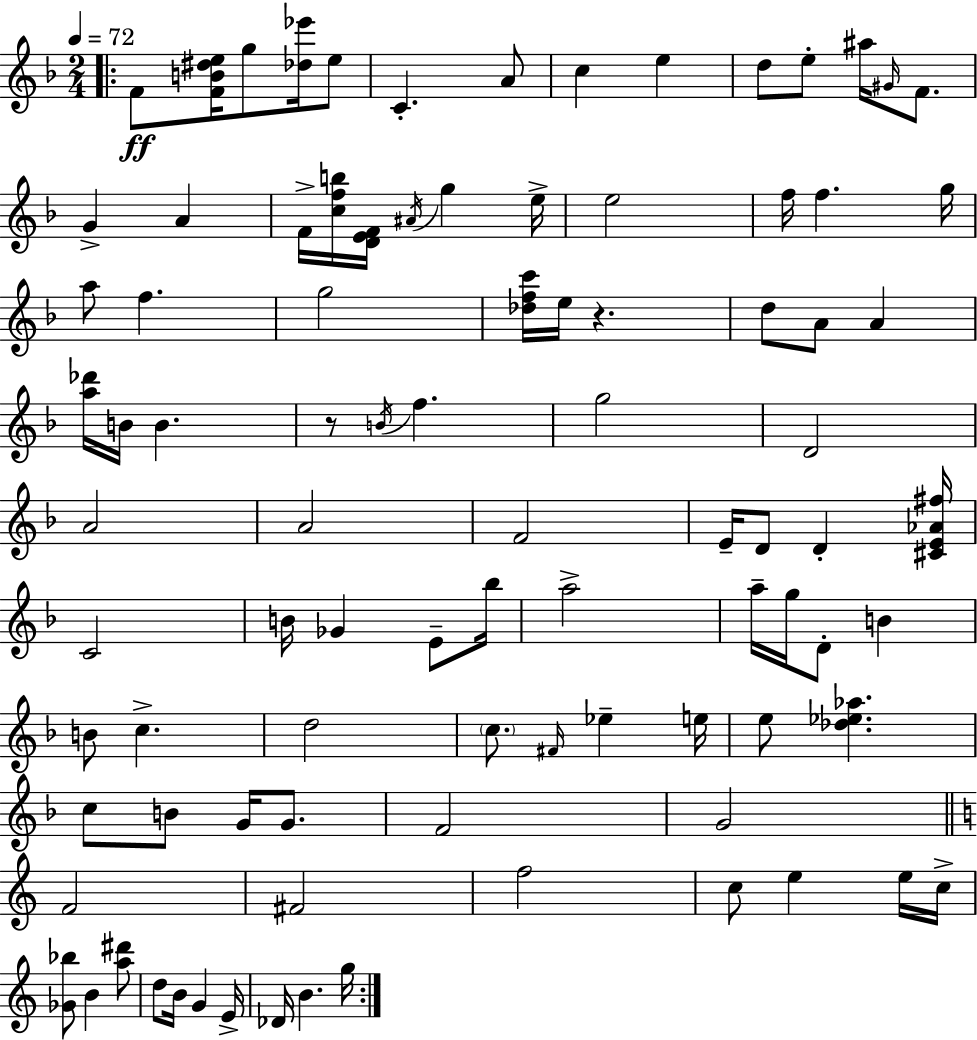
X:1
T:
M:2/4
L:1/8
Q:1/4=72
K:Dm
|: !ff!F [F=B^de]/2 g [_d_e']/2 =e | .C3 A | c2 e2 | d .e ^a/2 {^G/2} F3/2 |
!accent!G2 A2 | !accent!F/2 [cf=b]/2 [DEF]/2 {/^A/2} g2 !accent!e/2 | e4 | f/2 f3 g/2 |
a f3 | g4 | [_dfc']/2 e/2 z3 | d A A2 |
[a_d']/2 =B/2 =B3 | z {/=B/2} f3 | g4 | D4 |
A4 | A4 | F4 | !tenuto!E/2 D .D2 [^CE_A^f]/2 |
C4 | =B/2 _G2 !tenuto!E _b/2 | !accent!a4 | !tenuto!a/2 g/2 .D =B2 |
=B !accent!c3 | d4 | c3/2 {^F/2} !tenuto!_e2 =e/2 | e [_d_e_a]3 |
c =B G/2 G3/2 | F4 | G4 ||
K:C
F4 | ^F4 | f4 | c e2 e/2 !accent!c/2 |
[_G_b] =B2 [a^d'] | d B/2 G2 !accent!E/2 | _D/2 B3 g/2 :|